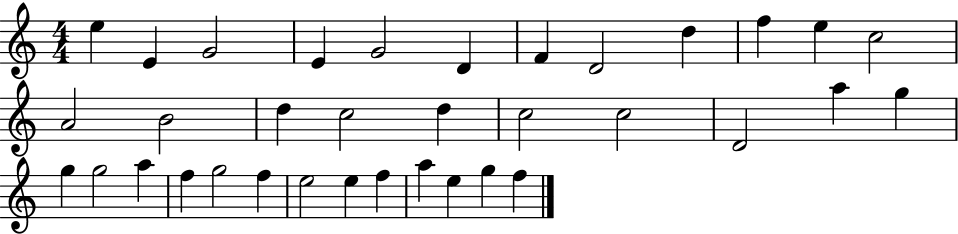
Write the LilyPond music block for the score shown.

{
  \clef treble
  \numericTimeSignature
  \time 4/4
  \key c \major
  e''4 e'4 g'2 | e'4 g'2 d'4 | f'4 d'2 d''4 | f''4 e''4 c''2 | \break a'2 b'2 | d''4 c''2 d''4 | c''2 c''2 | d'2 a''4 g''4 | \break g''4 g''2 a''4 | f''4 g''2 f''4 | e''2 e''4 f''4 | a''4 e''4 g''4 f''4 | \break \bar "|."
}